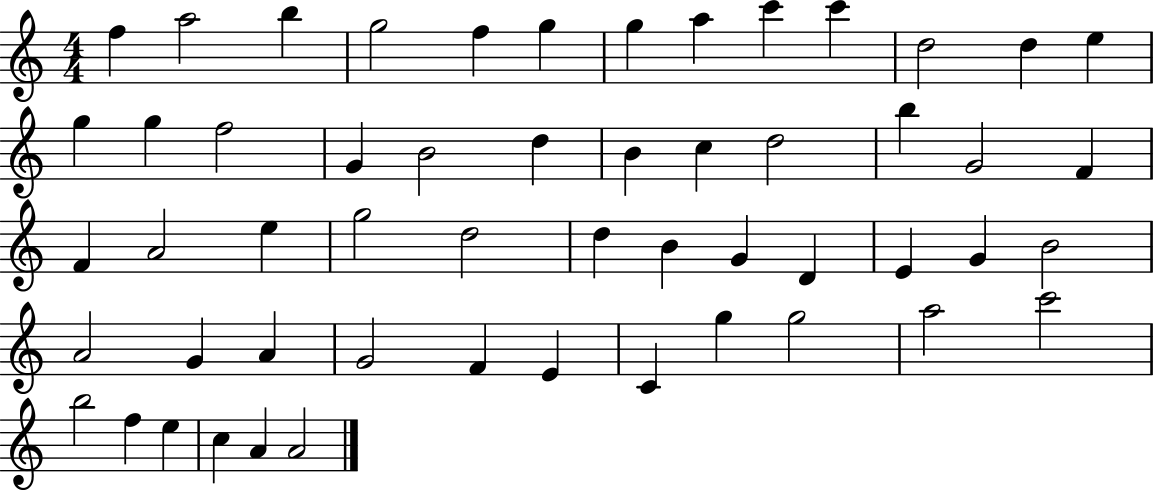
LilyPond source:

{
  \clef treble
  \numericTimeSignature
  \time 4/4
  \key c \major
  f''4 a''2 b''4 | g''2 f''4 g''4 | g''4 a''4 c'''4 c'''4 | d''2 d''4 e''4 | \break g''4 g''4 f''2 | g'4 b'2 d''4 | b'4 c''4 d''2 | b''4 g'2 f'4 | \break f'4 a'2 e''4 | g''2 d''2 | d''4 b'4 g'4 d'4 | e'4 g'4 b'2 | \break a'2 g'4 a'4 | g'2 f'4 e'4 | c'4 g''4 g''2 | a''2 c'''2 | \break b''2 f''4 e''4 | c''4 a'4 a'2 | \bar "|."
}